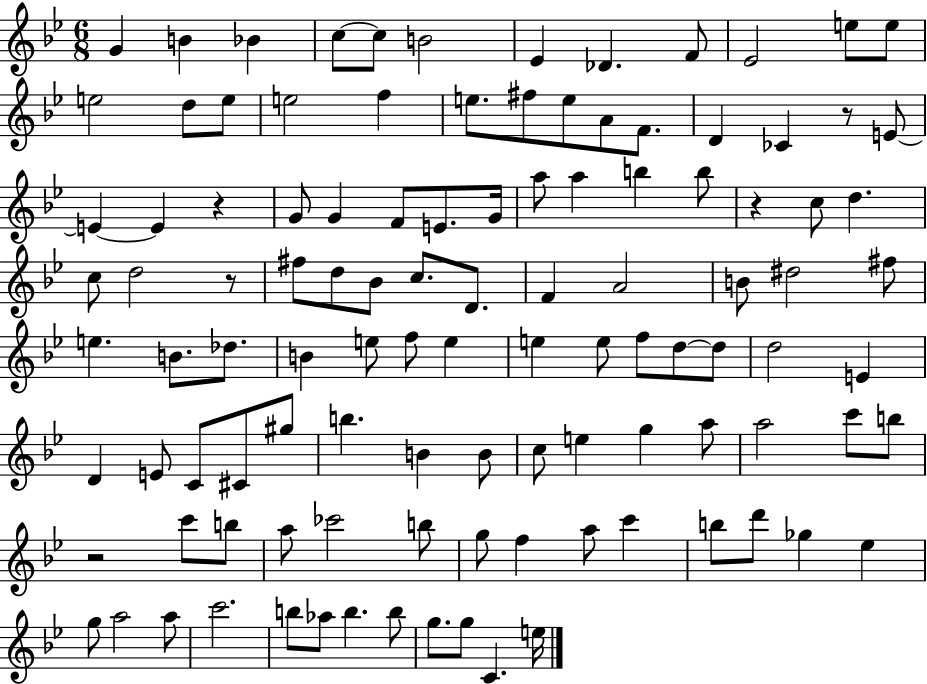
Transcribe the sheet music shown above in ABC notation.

X:1
T:
M:6/8
L:1/8
K:Bb
G2 =B2 _B2 | c- c =B4 | E2 _D3 F | E4 =e =e |
=e4 d =e | =e4 f2 | =e3/2 ^f =e A =F3/2 | D2 _C2 z =E- |
=E2- =E2 z2 | G G2 F =E3/2 G/2 | a a2 =b2 =b | z2 c d3 |
c d4 z | ^f d B c3/2 D3/2 | F2 A4 | =B ^d4 ^f |
=e3 =B3/2 _d3/2 | =B2 =e f =e2 | =e2 =e f d- d | d4 =E2 |
D2 =E C ^C ^g | =b3 =B2 =B | c =e2 g2 a | a4 c' =b |
z4 c' =b | a _c'4 =b | g f2 a c'2 | =b d' _g2 e2 |
g a4 a | c'6 | =b _a =b3 =b | g3/2 g C3 =e/2 |]